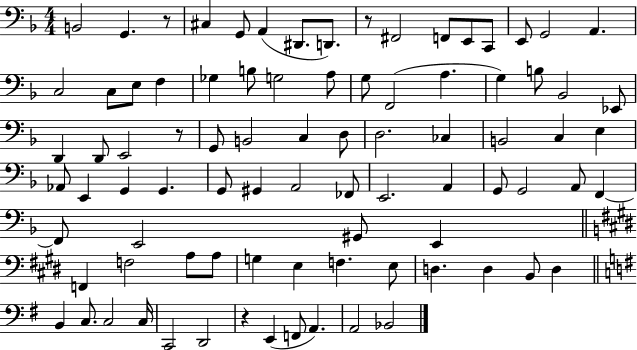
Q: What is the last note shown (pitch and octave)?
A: Bb2